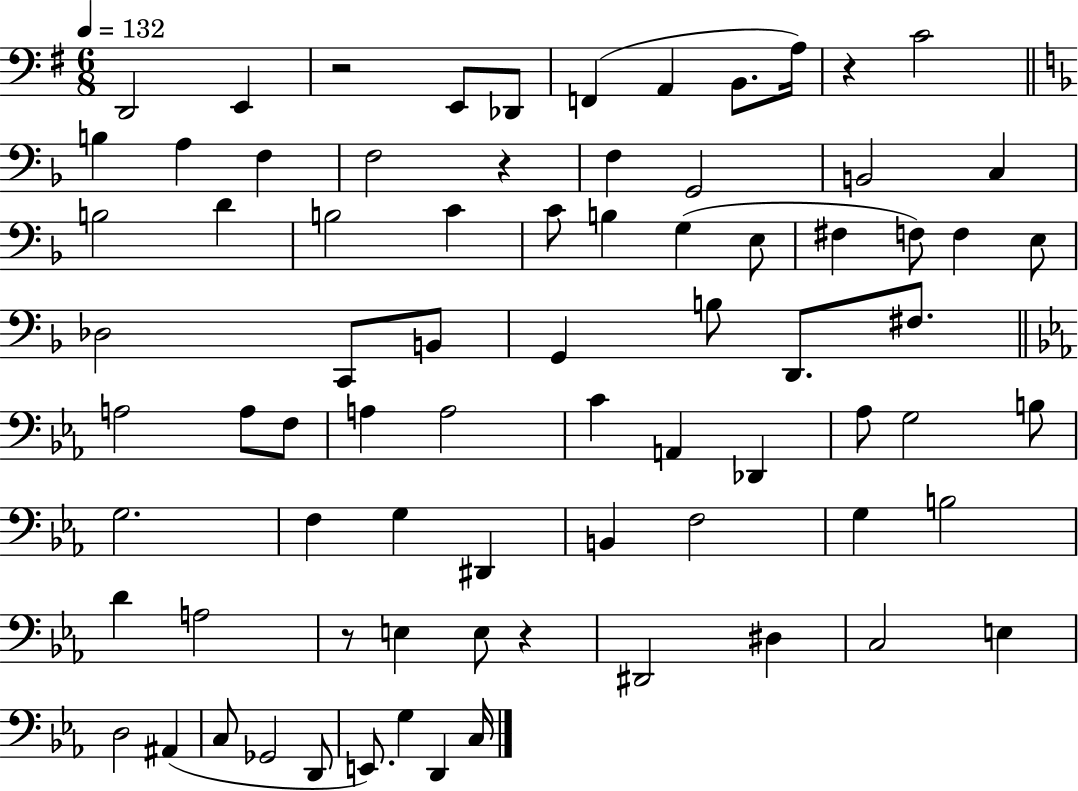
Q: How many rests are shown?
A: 5